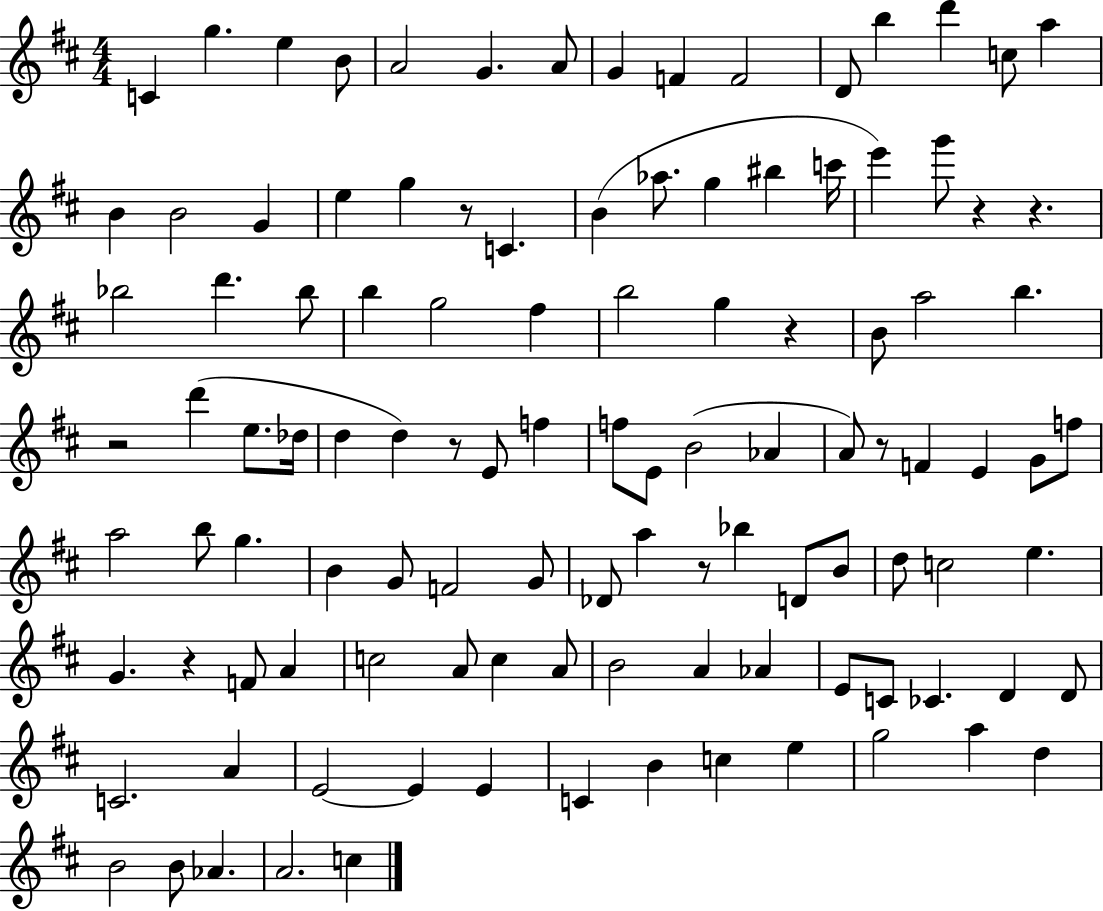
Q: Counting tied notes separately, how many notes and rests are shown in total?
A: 111